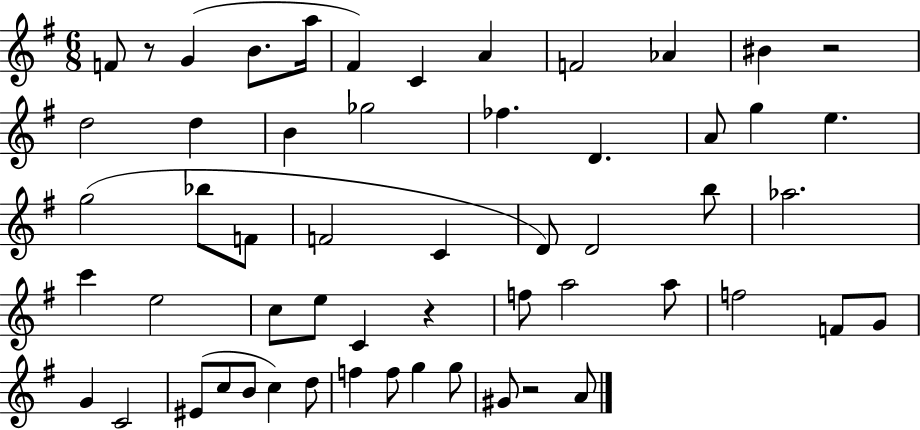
F4/e R/e G4/q B4/e. A5/s F#4/q C4/q A4/q F4/h Ab4/q B#4/q R/h D5/h D5/q B4/q Gb5/h Fb5/q. D4/q. A4/e G5/q E5/q. G5/h Bb5/e F4/e F4/h C4/q D4/e D4/h B5/e Ab5/h. C6/q E5/h C5/e E5/e C4/q R/q F5/e A5/h A5/e F5/h F4/e G4/e G4/q C4/h E#4/e C5/e B4/e C5/q D5/e F5/q F5/e G5/q G5/e G#4/e R/h A4/e